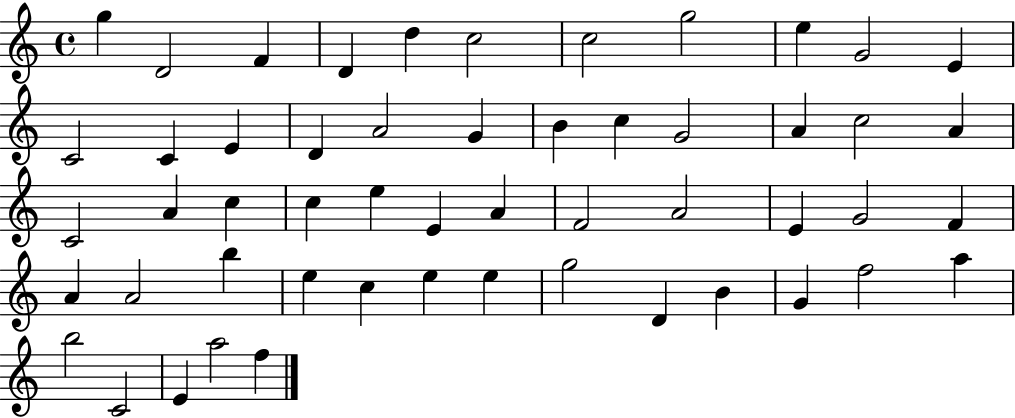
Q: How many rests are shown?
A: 0